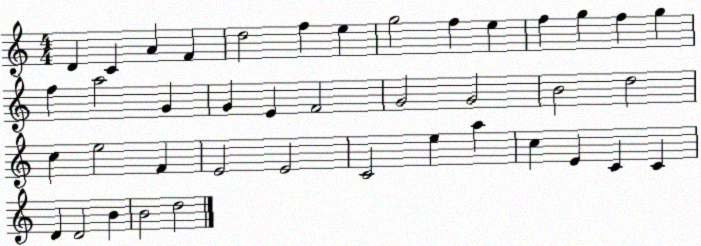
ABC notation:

X:1
T:
M:4/4
L:1/8
K:C
D2 C2 A2 F2 | d4 f2 e2 | g4 f2 e2 | f2 g2 f2 g2 |
f2 a4 G2 | G2 E2 F4 | G4 G4 | B4 d4 |
c2 e4 F2 | E4 E4 | C4 e2 a2 | c2 E2 C2 C2 |
D2 D4 B2 | B4 d4 |]